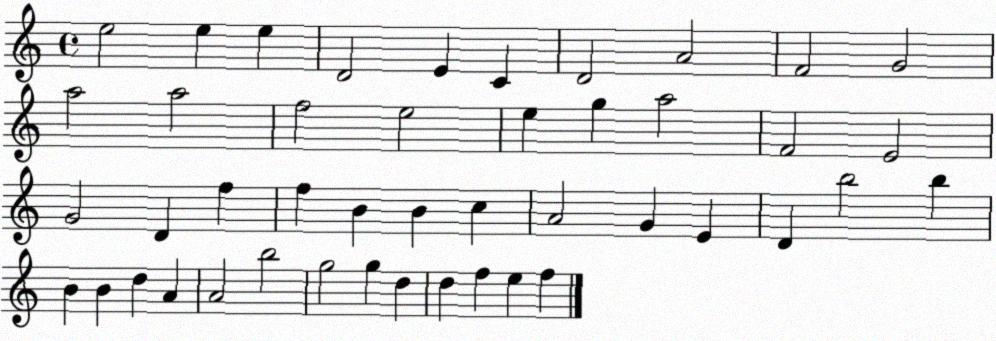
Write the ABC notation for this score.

X:1
T:
M:C
L:1/8
K:C
e4 e2 e2 | D4 E2 C2 | D4 A4 | F4 G4 |
a4 a4 | f4 e4 | e2 g2 a4 | F4 E4 |
G4 D2 f2 | f2 B2 B2 c2 | A4 G2 E2 | D2 b4 b2 |
B2 B2 d2 A2 | A4 b4 | g4 g2 d2 | d2 f2 e2 f2 |]